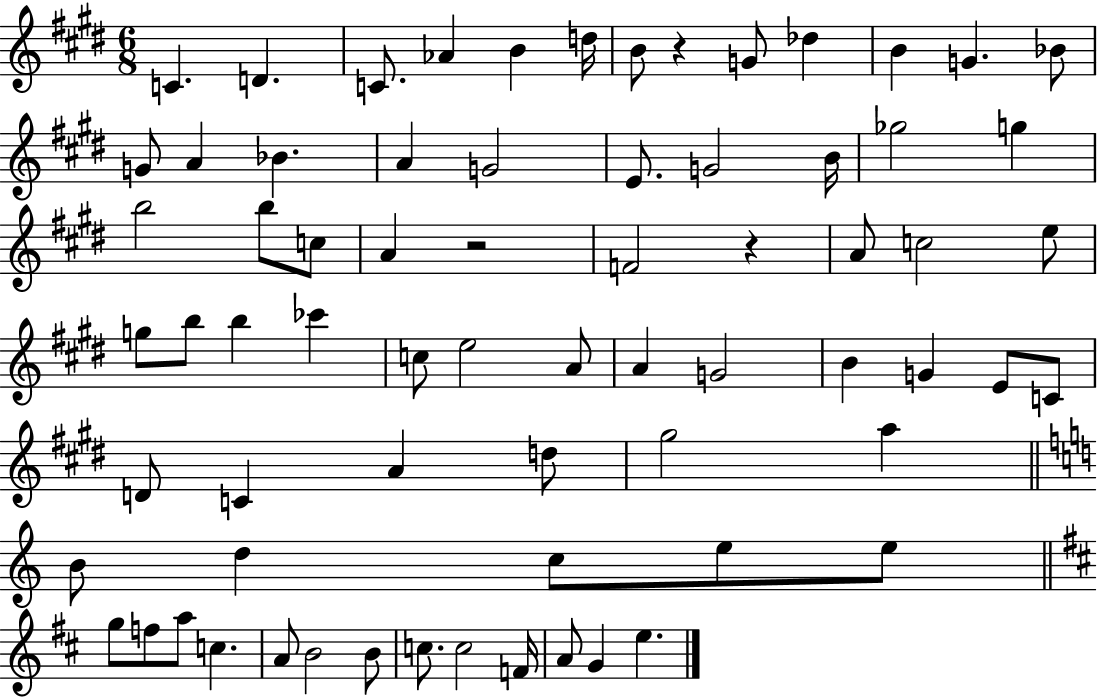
C4/q. D4/q. C4/e. Ab4/q B4/q D5/s B4/e R/q G4/e Db5/q B4/q G4/q. Bb4/e G4/e A4/q Bb4/q. A4/q G4/h E4/e. G4/h B4/s Gb5/h G5/q B5/h B5/e C5/e A4/q R/h F4/h R/q A4/e C5/h E5/e G5/e B5/e B5/q Cb6/q C5/e E5/h A4/e A4/q G4/h B4/q G4/q E4/e C4/e D4/e C4/q A4/q D5/e G#5/h A5/q B4/e D5/q C5/e E5/e E5/e G5/e F5/e A5/e C5/q. A4/e B4/h B4/e C5/e. C5/h F4/s A4/e G4/q E5/q.